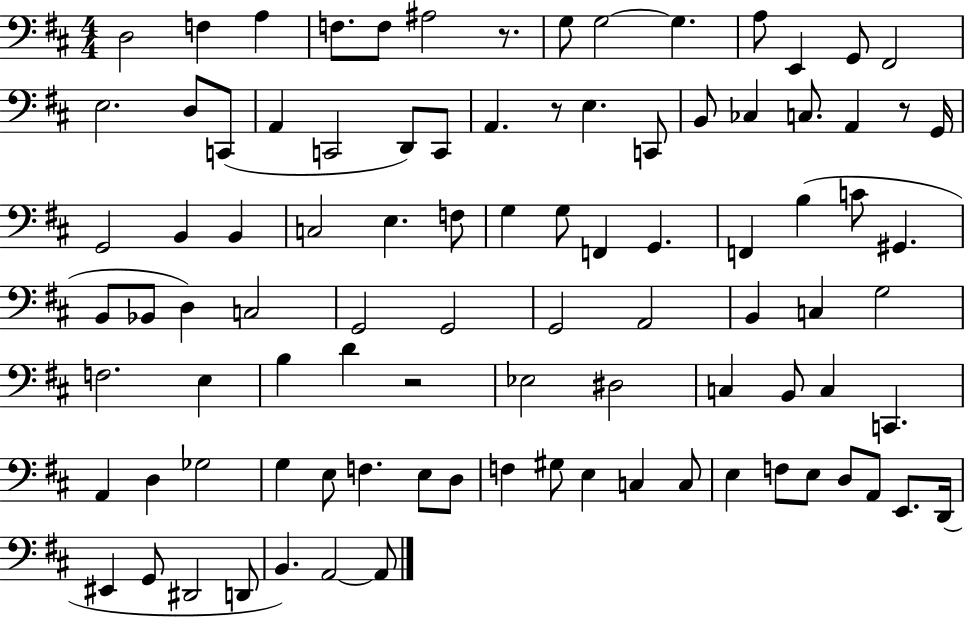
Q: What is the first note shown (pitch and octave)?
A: D3